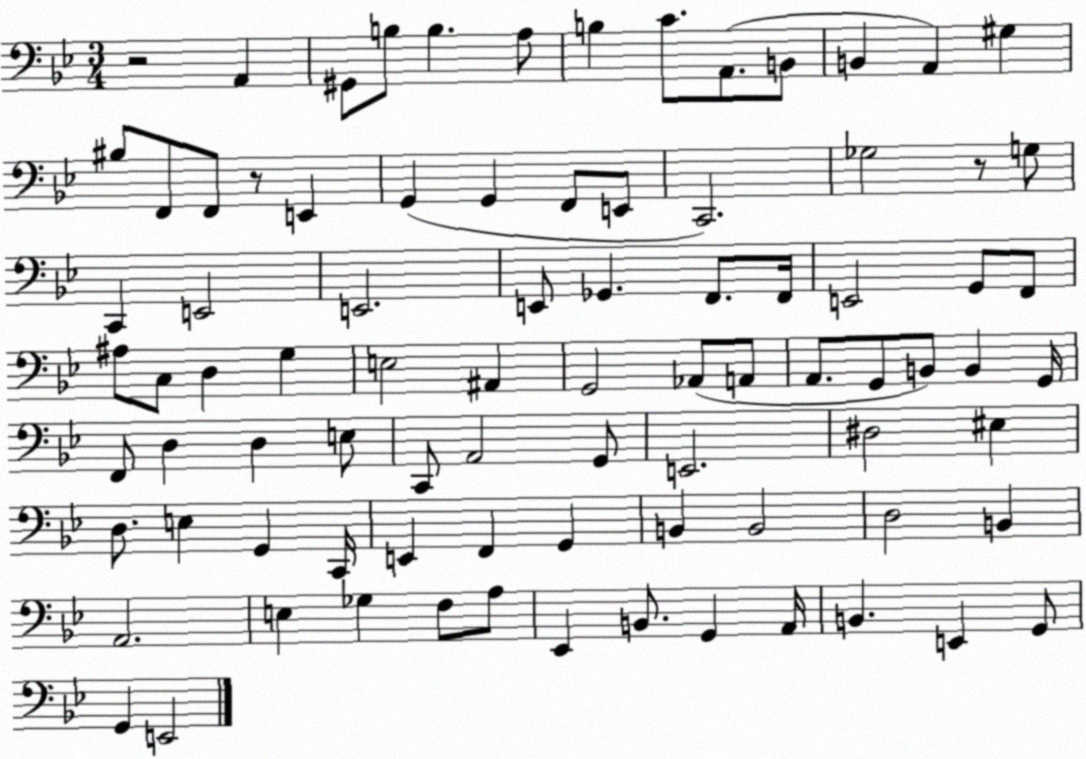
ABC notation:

X:1
T:
M:3/4
L:1/8
K:Bb clef=bass
z4 A,,2 | ^G,, =B, =B,3 A, | =B,2 C3/2 (A,,3/2 =B,, | =B,,2 A,,2) ^G,2 |
^B, F,, F,, z =E,,2 | (G,,2 G,,2 F,, =E,, | C,,6) | _G,4 z =G, |
C,,2 =E,,4 | =E,,6 | =E,, _G,,3 F,,3/2 F,,/2 | =E,,4 G,, F,, |
^A, C, D,2 G,2 | =E,4 ^A,,2 | G,,4 (_A,, =A,, | A,,3/2 G,, =B,,) =B,,2 G,,/2 |
F,, D,2 D,2 =E, | C,, A,,4 G,, | =E,,6 | ^D,4 ^E,2 |
D,3/2 =E,2 G,,2 C,,/2 | =E,,2 F,,2 G,,2 | =B,,2 =B,,4 | D,4 =B,,2 |
A,,6 | =E,2 _G,2 F, A, | E,,2 =B,,3/2 G,,2 A,,/2 | =B,,3 =E,,2 G,, |
G,,2 =E,,4 |]